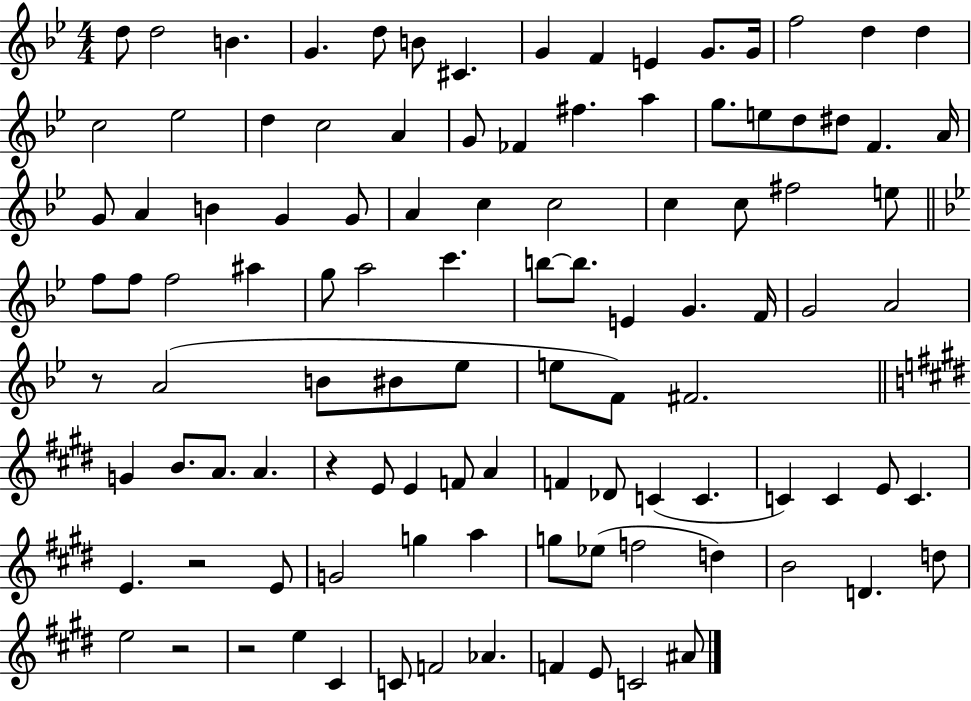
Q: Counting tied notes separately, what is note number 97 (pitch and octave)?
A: Ab4